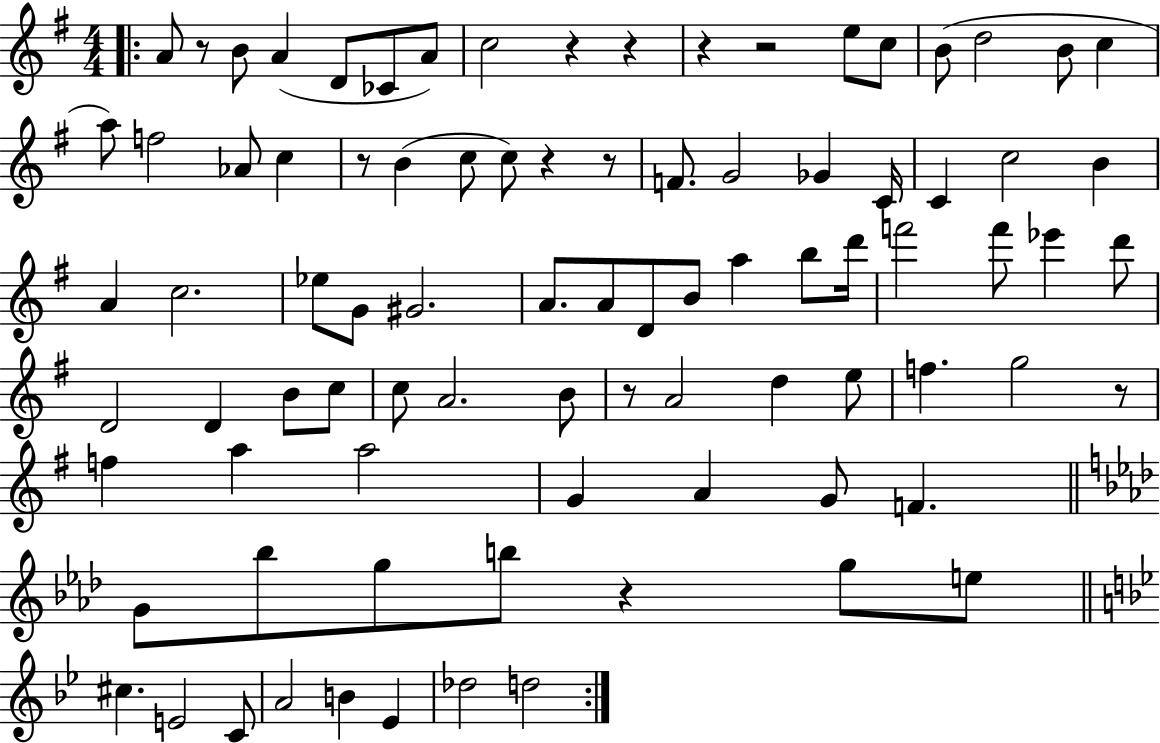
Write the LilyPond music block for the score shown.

{
  \clef treble
  \numericTimeSignature
  \time 4/4
  \key g \major
  \repeat volta 2 { \bar ".|:" a'8 r8 b'8 a'4( d'8 ces'8 a'8) | c''2 r4 r4 | r4 r2 e''8 c''8 | b'8( d''2 b'8 c''4 | \break a''8) f''2 aes'8 c''4 | r8 b'4( c''8 c''8) r4 r8 | f'8. g'2 ges'4 c'16 | c'4 c''2 b'4 | \break a'4 c''2. | ees''8 g'8 gis'2. | a'8. a'8 d'8 b'8 a''4 b''8 d'''16 | f'''2 f'''8 ees'''4 d'''8 | \break d'2 d'4 b'8 c''8 | c''8 a'2. b'8 | r8 a'2 d''4 e''8 | f''4. g''2 r8 | \break f''4 a''4 a''2 | g'4 a'4 g'8 f'4. | \bar "||" \break \key aes \major g'8 bes''8 g''8 b''8 r4 g''8 e''8 | \bar "||" \break \key g \minor cis''4. e'2 c'8 | a'2 b'4 ees'4 | des''2 d''2 | }
}